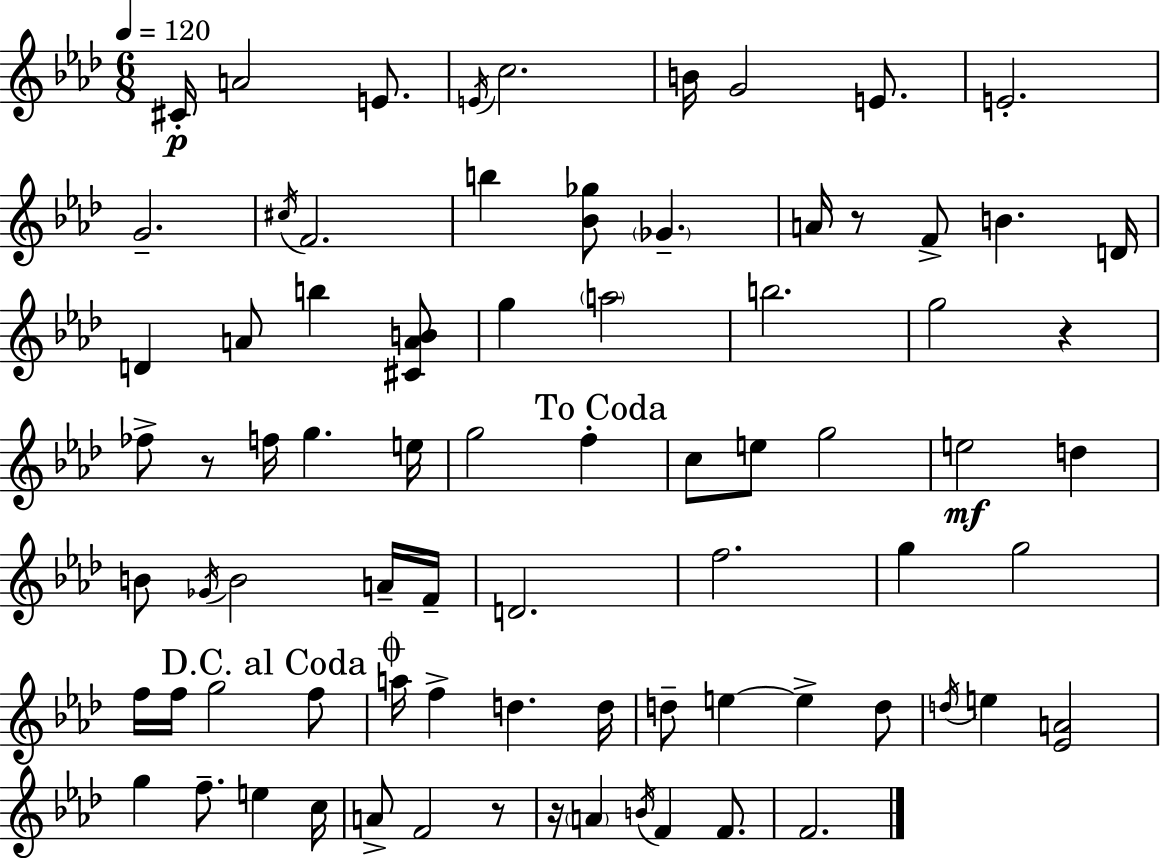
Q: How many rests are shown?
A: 5